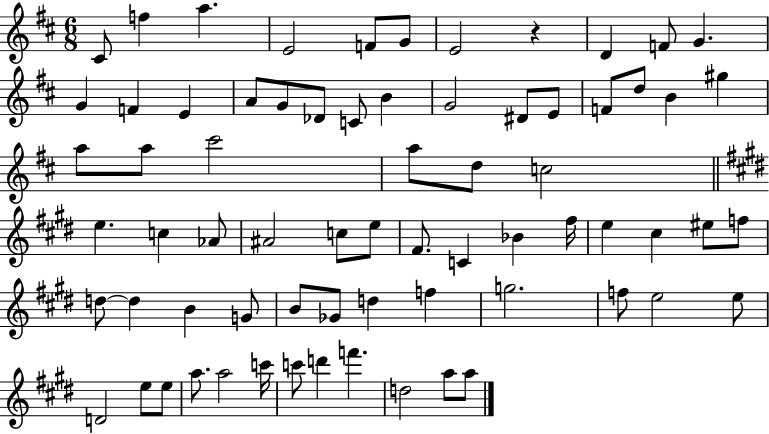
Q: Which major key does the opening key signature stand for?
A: D major